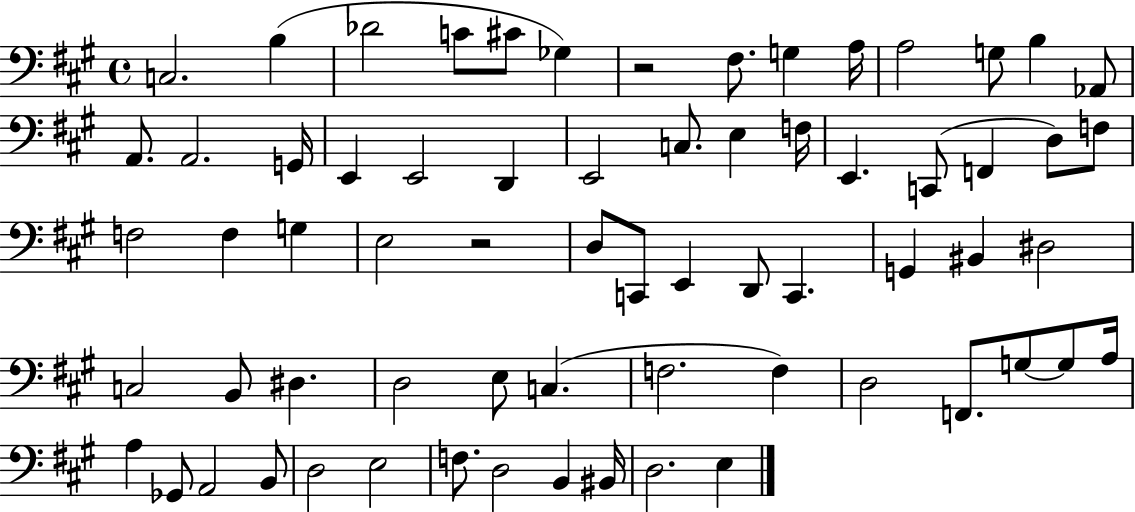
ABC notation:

X:1
T:
M:C
L:1/8
K:A clef=bass
=C,6 (B,2 | _D4 =C ^C _G,2) | z4 F,3/2 =G,2 A,/2 | A,4 =G, B,2 _A,, |
A,,3/2 A,,6 =G,,/2 | E,,2 E,,4 D,,2 | E,,4 =C,3/2 E,2 =F,/2 | E,,3 (=C,, =F,,2 D,) =F, |
=F,4 =F,2 =G,2 | E,4 z4 | D, =C,, E,,2 D,, =C,,3 | =G,,2 ^B,,2 ^D,4 |
=C,4 B,, ^D,3 | D,4 E, (=C,3 | =F,6 =F,2) | D,4 =F,,3/2 =G,- =G, A,/2 |
A,2 _G,, A,,4 B,, | D,4 E,4 | =F,3/2 D,4 B,,2 ^B,,/2 | D,6 E,2 |]